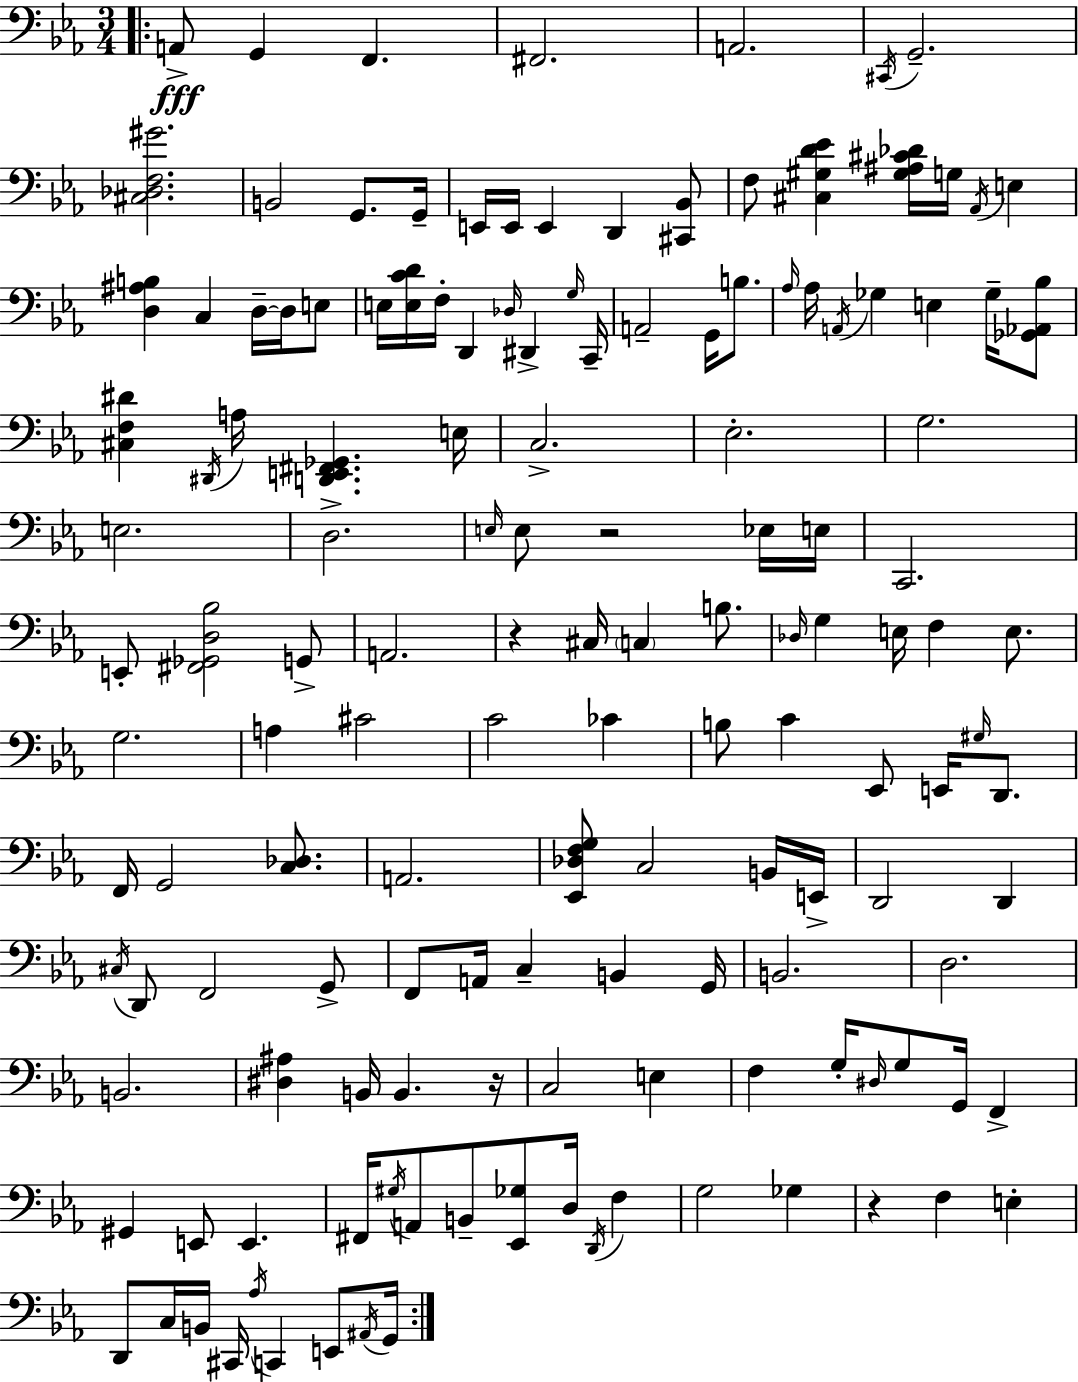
A2/e G2/q F2/q. F#2/h. A2/h. {C#2/s} G2/h. [C#3,Db3,F3,G#4]/h. B2/h G2/e. G2/s E2/s E2/s E2/q D2/q [C#2,Bb2]/e F3/e [C#3,G#3,D4,Eb4]/q [G#3,A#3,C#4,Db4]/s G3/s {Ab2/s} E3/q [D3,A#3,B3]/q C3/q D3/s D3/s E3/e E3/s [E3,C4,D4]/s F3/s D2/q {Db3/s} D#2/q {G3/s} C2/s A2/h G2/s B3/e. {Ab3/s} Ab3/s {A2/s} Gb3/q E3/q Gb3/s [Gb2,Ab2,Bb3]/e [C#3,F3,D#4]/q {D#2/s} A3/s [D2,E2,F#2,Gb2]/q. E3/s C3/h. Eb3/h. G3/h. E3/h. D3/h. {E3/s} E3/e R/h Eb3/s E3/s C2/h. E2/e [F#2,Gb2,D3,Bb3]/h G2/e A2/h. R/q C#3/s C3/q B3/e. {Db3/s} G3/q E3/s F3/q E3/e. G3/h. A3/q C#4/h C4/h Cb4/q B3/e C4/q Eb2/e E2/s {G#3/s} D2/e. F2/s G2/h [C3,Db3]/e. A2/h. [Eb2,Db3,F3,G3]/e C3/h B2/s E2/s D2/h D2/q {C#3/s} D2/e F2/h G2/e F2/e A2/s C3/q B2/q G2/s B2/h. D3/h. B2/h. [D#3,A#3]/q B2/s B2/q. R/s C3/h E3/q F3/q G3/s {D#3/s} G3/e G2/s F2/q G#2/q E2/e E2/q. F#2/s {G#3/s} A2/e B2/e [Eb2,Gb3]/e D3/s {D2/s} F3/q G3/h Gb3/q R/q F3/q E3/q D2/e C3/s B2/s C#2/s {Ab3/s} C2/q E2/e {A#2/s} G2/s